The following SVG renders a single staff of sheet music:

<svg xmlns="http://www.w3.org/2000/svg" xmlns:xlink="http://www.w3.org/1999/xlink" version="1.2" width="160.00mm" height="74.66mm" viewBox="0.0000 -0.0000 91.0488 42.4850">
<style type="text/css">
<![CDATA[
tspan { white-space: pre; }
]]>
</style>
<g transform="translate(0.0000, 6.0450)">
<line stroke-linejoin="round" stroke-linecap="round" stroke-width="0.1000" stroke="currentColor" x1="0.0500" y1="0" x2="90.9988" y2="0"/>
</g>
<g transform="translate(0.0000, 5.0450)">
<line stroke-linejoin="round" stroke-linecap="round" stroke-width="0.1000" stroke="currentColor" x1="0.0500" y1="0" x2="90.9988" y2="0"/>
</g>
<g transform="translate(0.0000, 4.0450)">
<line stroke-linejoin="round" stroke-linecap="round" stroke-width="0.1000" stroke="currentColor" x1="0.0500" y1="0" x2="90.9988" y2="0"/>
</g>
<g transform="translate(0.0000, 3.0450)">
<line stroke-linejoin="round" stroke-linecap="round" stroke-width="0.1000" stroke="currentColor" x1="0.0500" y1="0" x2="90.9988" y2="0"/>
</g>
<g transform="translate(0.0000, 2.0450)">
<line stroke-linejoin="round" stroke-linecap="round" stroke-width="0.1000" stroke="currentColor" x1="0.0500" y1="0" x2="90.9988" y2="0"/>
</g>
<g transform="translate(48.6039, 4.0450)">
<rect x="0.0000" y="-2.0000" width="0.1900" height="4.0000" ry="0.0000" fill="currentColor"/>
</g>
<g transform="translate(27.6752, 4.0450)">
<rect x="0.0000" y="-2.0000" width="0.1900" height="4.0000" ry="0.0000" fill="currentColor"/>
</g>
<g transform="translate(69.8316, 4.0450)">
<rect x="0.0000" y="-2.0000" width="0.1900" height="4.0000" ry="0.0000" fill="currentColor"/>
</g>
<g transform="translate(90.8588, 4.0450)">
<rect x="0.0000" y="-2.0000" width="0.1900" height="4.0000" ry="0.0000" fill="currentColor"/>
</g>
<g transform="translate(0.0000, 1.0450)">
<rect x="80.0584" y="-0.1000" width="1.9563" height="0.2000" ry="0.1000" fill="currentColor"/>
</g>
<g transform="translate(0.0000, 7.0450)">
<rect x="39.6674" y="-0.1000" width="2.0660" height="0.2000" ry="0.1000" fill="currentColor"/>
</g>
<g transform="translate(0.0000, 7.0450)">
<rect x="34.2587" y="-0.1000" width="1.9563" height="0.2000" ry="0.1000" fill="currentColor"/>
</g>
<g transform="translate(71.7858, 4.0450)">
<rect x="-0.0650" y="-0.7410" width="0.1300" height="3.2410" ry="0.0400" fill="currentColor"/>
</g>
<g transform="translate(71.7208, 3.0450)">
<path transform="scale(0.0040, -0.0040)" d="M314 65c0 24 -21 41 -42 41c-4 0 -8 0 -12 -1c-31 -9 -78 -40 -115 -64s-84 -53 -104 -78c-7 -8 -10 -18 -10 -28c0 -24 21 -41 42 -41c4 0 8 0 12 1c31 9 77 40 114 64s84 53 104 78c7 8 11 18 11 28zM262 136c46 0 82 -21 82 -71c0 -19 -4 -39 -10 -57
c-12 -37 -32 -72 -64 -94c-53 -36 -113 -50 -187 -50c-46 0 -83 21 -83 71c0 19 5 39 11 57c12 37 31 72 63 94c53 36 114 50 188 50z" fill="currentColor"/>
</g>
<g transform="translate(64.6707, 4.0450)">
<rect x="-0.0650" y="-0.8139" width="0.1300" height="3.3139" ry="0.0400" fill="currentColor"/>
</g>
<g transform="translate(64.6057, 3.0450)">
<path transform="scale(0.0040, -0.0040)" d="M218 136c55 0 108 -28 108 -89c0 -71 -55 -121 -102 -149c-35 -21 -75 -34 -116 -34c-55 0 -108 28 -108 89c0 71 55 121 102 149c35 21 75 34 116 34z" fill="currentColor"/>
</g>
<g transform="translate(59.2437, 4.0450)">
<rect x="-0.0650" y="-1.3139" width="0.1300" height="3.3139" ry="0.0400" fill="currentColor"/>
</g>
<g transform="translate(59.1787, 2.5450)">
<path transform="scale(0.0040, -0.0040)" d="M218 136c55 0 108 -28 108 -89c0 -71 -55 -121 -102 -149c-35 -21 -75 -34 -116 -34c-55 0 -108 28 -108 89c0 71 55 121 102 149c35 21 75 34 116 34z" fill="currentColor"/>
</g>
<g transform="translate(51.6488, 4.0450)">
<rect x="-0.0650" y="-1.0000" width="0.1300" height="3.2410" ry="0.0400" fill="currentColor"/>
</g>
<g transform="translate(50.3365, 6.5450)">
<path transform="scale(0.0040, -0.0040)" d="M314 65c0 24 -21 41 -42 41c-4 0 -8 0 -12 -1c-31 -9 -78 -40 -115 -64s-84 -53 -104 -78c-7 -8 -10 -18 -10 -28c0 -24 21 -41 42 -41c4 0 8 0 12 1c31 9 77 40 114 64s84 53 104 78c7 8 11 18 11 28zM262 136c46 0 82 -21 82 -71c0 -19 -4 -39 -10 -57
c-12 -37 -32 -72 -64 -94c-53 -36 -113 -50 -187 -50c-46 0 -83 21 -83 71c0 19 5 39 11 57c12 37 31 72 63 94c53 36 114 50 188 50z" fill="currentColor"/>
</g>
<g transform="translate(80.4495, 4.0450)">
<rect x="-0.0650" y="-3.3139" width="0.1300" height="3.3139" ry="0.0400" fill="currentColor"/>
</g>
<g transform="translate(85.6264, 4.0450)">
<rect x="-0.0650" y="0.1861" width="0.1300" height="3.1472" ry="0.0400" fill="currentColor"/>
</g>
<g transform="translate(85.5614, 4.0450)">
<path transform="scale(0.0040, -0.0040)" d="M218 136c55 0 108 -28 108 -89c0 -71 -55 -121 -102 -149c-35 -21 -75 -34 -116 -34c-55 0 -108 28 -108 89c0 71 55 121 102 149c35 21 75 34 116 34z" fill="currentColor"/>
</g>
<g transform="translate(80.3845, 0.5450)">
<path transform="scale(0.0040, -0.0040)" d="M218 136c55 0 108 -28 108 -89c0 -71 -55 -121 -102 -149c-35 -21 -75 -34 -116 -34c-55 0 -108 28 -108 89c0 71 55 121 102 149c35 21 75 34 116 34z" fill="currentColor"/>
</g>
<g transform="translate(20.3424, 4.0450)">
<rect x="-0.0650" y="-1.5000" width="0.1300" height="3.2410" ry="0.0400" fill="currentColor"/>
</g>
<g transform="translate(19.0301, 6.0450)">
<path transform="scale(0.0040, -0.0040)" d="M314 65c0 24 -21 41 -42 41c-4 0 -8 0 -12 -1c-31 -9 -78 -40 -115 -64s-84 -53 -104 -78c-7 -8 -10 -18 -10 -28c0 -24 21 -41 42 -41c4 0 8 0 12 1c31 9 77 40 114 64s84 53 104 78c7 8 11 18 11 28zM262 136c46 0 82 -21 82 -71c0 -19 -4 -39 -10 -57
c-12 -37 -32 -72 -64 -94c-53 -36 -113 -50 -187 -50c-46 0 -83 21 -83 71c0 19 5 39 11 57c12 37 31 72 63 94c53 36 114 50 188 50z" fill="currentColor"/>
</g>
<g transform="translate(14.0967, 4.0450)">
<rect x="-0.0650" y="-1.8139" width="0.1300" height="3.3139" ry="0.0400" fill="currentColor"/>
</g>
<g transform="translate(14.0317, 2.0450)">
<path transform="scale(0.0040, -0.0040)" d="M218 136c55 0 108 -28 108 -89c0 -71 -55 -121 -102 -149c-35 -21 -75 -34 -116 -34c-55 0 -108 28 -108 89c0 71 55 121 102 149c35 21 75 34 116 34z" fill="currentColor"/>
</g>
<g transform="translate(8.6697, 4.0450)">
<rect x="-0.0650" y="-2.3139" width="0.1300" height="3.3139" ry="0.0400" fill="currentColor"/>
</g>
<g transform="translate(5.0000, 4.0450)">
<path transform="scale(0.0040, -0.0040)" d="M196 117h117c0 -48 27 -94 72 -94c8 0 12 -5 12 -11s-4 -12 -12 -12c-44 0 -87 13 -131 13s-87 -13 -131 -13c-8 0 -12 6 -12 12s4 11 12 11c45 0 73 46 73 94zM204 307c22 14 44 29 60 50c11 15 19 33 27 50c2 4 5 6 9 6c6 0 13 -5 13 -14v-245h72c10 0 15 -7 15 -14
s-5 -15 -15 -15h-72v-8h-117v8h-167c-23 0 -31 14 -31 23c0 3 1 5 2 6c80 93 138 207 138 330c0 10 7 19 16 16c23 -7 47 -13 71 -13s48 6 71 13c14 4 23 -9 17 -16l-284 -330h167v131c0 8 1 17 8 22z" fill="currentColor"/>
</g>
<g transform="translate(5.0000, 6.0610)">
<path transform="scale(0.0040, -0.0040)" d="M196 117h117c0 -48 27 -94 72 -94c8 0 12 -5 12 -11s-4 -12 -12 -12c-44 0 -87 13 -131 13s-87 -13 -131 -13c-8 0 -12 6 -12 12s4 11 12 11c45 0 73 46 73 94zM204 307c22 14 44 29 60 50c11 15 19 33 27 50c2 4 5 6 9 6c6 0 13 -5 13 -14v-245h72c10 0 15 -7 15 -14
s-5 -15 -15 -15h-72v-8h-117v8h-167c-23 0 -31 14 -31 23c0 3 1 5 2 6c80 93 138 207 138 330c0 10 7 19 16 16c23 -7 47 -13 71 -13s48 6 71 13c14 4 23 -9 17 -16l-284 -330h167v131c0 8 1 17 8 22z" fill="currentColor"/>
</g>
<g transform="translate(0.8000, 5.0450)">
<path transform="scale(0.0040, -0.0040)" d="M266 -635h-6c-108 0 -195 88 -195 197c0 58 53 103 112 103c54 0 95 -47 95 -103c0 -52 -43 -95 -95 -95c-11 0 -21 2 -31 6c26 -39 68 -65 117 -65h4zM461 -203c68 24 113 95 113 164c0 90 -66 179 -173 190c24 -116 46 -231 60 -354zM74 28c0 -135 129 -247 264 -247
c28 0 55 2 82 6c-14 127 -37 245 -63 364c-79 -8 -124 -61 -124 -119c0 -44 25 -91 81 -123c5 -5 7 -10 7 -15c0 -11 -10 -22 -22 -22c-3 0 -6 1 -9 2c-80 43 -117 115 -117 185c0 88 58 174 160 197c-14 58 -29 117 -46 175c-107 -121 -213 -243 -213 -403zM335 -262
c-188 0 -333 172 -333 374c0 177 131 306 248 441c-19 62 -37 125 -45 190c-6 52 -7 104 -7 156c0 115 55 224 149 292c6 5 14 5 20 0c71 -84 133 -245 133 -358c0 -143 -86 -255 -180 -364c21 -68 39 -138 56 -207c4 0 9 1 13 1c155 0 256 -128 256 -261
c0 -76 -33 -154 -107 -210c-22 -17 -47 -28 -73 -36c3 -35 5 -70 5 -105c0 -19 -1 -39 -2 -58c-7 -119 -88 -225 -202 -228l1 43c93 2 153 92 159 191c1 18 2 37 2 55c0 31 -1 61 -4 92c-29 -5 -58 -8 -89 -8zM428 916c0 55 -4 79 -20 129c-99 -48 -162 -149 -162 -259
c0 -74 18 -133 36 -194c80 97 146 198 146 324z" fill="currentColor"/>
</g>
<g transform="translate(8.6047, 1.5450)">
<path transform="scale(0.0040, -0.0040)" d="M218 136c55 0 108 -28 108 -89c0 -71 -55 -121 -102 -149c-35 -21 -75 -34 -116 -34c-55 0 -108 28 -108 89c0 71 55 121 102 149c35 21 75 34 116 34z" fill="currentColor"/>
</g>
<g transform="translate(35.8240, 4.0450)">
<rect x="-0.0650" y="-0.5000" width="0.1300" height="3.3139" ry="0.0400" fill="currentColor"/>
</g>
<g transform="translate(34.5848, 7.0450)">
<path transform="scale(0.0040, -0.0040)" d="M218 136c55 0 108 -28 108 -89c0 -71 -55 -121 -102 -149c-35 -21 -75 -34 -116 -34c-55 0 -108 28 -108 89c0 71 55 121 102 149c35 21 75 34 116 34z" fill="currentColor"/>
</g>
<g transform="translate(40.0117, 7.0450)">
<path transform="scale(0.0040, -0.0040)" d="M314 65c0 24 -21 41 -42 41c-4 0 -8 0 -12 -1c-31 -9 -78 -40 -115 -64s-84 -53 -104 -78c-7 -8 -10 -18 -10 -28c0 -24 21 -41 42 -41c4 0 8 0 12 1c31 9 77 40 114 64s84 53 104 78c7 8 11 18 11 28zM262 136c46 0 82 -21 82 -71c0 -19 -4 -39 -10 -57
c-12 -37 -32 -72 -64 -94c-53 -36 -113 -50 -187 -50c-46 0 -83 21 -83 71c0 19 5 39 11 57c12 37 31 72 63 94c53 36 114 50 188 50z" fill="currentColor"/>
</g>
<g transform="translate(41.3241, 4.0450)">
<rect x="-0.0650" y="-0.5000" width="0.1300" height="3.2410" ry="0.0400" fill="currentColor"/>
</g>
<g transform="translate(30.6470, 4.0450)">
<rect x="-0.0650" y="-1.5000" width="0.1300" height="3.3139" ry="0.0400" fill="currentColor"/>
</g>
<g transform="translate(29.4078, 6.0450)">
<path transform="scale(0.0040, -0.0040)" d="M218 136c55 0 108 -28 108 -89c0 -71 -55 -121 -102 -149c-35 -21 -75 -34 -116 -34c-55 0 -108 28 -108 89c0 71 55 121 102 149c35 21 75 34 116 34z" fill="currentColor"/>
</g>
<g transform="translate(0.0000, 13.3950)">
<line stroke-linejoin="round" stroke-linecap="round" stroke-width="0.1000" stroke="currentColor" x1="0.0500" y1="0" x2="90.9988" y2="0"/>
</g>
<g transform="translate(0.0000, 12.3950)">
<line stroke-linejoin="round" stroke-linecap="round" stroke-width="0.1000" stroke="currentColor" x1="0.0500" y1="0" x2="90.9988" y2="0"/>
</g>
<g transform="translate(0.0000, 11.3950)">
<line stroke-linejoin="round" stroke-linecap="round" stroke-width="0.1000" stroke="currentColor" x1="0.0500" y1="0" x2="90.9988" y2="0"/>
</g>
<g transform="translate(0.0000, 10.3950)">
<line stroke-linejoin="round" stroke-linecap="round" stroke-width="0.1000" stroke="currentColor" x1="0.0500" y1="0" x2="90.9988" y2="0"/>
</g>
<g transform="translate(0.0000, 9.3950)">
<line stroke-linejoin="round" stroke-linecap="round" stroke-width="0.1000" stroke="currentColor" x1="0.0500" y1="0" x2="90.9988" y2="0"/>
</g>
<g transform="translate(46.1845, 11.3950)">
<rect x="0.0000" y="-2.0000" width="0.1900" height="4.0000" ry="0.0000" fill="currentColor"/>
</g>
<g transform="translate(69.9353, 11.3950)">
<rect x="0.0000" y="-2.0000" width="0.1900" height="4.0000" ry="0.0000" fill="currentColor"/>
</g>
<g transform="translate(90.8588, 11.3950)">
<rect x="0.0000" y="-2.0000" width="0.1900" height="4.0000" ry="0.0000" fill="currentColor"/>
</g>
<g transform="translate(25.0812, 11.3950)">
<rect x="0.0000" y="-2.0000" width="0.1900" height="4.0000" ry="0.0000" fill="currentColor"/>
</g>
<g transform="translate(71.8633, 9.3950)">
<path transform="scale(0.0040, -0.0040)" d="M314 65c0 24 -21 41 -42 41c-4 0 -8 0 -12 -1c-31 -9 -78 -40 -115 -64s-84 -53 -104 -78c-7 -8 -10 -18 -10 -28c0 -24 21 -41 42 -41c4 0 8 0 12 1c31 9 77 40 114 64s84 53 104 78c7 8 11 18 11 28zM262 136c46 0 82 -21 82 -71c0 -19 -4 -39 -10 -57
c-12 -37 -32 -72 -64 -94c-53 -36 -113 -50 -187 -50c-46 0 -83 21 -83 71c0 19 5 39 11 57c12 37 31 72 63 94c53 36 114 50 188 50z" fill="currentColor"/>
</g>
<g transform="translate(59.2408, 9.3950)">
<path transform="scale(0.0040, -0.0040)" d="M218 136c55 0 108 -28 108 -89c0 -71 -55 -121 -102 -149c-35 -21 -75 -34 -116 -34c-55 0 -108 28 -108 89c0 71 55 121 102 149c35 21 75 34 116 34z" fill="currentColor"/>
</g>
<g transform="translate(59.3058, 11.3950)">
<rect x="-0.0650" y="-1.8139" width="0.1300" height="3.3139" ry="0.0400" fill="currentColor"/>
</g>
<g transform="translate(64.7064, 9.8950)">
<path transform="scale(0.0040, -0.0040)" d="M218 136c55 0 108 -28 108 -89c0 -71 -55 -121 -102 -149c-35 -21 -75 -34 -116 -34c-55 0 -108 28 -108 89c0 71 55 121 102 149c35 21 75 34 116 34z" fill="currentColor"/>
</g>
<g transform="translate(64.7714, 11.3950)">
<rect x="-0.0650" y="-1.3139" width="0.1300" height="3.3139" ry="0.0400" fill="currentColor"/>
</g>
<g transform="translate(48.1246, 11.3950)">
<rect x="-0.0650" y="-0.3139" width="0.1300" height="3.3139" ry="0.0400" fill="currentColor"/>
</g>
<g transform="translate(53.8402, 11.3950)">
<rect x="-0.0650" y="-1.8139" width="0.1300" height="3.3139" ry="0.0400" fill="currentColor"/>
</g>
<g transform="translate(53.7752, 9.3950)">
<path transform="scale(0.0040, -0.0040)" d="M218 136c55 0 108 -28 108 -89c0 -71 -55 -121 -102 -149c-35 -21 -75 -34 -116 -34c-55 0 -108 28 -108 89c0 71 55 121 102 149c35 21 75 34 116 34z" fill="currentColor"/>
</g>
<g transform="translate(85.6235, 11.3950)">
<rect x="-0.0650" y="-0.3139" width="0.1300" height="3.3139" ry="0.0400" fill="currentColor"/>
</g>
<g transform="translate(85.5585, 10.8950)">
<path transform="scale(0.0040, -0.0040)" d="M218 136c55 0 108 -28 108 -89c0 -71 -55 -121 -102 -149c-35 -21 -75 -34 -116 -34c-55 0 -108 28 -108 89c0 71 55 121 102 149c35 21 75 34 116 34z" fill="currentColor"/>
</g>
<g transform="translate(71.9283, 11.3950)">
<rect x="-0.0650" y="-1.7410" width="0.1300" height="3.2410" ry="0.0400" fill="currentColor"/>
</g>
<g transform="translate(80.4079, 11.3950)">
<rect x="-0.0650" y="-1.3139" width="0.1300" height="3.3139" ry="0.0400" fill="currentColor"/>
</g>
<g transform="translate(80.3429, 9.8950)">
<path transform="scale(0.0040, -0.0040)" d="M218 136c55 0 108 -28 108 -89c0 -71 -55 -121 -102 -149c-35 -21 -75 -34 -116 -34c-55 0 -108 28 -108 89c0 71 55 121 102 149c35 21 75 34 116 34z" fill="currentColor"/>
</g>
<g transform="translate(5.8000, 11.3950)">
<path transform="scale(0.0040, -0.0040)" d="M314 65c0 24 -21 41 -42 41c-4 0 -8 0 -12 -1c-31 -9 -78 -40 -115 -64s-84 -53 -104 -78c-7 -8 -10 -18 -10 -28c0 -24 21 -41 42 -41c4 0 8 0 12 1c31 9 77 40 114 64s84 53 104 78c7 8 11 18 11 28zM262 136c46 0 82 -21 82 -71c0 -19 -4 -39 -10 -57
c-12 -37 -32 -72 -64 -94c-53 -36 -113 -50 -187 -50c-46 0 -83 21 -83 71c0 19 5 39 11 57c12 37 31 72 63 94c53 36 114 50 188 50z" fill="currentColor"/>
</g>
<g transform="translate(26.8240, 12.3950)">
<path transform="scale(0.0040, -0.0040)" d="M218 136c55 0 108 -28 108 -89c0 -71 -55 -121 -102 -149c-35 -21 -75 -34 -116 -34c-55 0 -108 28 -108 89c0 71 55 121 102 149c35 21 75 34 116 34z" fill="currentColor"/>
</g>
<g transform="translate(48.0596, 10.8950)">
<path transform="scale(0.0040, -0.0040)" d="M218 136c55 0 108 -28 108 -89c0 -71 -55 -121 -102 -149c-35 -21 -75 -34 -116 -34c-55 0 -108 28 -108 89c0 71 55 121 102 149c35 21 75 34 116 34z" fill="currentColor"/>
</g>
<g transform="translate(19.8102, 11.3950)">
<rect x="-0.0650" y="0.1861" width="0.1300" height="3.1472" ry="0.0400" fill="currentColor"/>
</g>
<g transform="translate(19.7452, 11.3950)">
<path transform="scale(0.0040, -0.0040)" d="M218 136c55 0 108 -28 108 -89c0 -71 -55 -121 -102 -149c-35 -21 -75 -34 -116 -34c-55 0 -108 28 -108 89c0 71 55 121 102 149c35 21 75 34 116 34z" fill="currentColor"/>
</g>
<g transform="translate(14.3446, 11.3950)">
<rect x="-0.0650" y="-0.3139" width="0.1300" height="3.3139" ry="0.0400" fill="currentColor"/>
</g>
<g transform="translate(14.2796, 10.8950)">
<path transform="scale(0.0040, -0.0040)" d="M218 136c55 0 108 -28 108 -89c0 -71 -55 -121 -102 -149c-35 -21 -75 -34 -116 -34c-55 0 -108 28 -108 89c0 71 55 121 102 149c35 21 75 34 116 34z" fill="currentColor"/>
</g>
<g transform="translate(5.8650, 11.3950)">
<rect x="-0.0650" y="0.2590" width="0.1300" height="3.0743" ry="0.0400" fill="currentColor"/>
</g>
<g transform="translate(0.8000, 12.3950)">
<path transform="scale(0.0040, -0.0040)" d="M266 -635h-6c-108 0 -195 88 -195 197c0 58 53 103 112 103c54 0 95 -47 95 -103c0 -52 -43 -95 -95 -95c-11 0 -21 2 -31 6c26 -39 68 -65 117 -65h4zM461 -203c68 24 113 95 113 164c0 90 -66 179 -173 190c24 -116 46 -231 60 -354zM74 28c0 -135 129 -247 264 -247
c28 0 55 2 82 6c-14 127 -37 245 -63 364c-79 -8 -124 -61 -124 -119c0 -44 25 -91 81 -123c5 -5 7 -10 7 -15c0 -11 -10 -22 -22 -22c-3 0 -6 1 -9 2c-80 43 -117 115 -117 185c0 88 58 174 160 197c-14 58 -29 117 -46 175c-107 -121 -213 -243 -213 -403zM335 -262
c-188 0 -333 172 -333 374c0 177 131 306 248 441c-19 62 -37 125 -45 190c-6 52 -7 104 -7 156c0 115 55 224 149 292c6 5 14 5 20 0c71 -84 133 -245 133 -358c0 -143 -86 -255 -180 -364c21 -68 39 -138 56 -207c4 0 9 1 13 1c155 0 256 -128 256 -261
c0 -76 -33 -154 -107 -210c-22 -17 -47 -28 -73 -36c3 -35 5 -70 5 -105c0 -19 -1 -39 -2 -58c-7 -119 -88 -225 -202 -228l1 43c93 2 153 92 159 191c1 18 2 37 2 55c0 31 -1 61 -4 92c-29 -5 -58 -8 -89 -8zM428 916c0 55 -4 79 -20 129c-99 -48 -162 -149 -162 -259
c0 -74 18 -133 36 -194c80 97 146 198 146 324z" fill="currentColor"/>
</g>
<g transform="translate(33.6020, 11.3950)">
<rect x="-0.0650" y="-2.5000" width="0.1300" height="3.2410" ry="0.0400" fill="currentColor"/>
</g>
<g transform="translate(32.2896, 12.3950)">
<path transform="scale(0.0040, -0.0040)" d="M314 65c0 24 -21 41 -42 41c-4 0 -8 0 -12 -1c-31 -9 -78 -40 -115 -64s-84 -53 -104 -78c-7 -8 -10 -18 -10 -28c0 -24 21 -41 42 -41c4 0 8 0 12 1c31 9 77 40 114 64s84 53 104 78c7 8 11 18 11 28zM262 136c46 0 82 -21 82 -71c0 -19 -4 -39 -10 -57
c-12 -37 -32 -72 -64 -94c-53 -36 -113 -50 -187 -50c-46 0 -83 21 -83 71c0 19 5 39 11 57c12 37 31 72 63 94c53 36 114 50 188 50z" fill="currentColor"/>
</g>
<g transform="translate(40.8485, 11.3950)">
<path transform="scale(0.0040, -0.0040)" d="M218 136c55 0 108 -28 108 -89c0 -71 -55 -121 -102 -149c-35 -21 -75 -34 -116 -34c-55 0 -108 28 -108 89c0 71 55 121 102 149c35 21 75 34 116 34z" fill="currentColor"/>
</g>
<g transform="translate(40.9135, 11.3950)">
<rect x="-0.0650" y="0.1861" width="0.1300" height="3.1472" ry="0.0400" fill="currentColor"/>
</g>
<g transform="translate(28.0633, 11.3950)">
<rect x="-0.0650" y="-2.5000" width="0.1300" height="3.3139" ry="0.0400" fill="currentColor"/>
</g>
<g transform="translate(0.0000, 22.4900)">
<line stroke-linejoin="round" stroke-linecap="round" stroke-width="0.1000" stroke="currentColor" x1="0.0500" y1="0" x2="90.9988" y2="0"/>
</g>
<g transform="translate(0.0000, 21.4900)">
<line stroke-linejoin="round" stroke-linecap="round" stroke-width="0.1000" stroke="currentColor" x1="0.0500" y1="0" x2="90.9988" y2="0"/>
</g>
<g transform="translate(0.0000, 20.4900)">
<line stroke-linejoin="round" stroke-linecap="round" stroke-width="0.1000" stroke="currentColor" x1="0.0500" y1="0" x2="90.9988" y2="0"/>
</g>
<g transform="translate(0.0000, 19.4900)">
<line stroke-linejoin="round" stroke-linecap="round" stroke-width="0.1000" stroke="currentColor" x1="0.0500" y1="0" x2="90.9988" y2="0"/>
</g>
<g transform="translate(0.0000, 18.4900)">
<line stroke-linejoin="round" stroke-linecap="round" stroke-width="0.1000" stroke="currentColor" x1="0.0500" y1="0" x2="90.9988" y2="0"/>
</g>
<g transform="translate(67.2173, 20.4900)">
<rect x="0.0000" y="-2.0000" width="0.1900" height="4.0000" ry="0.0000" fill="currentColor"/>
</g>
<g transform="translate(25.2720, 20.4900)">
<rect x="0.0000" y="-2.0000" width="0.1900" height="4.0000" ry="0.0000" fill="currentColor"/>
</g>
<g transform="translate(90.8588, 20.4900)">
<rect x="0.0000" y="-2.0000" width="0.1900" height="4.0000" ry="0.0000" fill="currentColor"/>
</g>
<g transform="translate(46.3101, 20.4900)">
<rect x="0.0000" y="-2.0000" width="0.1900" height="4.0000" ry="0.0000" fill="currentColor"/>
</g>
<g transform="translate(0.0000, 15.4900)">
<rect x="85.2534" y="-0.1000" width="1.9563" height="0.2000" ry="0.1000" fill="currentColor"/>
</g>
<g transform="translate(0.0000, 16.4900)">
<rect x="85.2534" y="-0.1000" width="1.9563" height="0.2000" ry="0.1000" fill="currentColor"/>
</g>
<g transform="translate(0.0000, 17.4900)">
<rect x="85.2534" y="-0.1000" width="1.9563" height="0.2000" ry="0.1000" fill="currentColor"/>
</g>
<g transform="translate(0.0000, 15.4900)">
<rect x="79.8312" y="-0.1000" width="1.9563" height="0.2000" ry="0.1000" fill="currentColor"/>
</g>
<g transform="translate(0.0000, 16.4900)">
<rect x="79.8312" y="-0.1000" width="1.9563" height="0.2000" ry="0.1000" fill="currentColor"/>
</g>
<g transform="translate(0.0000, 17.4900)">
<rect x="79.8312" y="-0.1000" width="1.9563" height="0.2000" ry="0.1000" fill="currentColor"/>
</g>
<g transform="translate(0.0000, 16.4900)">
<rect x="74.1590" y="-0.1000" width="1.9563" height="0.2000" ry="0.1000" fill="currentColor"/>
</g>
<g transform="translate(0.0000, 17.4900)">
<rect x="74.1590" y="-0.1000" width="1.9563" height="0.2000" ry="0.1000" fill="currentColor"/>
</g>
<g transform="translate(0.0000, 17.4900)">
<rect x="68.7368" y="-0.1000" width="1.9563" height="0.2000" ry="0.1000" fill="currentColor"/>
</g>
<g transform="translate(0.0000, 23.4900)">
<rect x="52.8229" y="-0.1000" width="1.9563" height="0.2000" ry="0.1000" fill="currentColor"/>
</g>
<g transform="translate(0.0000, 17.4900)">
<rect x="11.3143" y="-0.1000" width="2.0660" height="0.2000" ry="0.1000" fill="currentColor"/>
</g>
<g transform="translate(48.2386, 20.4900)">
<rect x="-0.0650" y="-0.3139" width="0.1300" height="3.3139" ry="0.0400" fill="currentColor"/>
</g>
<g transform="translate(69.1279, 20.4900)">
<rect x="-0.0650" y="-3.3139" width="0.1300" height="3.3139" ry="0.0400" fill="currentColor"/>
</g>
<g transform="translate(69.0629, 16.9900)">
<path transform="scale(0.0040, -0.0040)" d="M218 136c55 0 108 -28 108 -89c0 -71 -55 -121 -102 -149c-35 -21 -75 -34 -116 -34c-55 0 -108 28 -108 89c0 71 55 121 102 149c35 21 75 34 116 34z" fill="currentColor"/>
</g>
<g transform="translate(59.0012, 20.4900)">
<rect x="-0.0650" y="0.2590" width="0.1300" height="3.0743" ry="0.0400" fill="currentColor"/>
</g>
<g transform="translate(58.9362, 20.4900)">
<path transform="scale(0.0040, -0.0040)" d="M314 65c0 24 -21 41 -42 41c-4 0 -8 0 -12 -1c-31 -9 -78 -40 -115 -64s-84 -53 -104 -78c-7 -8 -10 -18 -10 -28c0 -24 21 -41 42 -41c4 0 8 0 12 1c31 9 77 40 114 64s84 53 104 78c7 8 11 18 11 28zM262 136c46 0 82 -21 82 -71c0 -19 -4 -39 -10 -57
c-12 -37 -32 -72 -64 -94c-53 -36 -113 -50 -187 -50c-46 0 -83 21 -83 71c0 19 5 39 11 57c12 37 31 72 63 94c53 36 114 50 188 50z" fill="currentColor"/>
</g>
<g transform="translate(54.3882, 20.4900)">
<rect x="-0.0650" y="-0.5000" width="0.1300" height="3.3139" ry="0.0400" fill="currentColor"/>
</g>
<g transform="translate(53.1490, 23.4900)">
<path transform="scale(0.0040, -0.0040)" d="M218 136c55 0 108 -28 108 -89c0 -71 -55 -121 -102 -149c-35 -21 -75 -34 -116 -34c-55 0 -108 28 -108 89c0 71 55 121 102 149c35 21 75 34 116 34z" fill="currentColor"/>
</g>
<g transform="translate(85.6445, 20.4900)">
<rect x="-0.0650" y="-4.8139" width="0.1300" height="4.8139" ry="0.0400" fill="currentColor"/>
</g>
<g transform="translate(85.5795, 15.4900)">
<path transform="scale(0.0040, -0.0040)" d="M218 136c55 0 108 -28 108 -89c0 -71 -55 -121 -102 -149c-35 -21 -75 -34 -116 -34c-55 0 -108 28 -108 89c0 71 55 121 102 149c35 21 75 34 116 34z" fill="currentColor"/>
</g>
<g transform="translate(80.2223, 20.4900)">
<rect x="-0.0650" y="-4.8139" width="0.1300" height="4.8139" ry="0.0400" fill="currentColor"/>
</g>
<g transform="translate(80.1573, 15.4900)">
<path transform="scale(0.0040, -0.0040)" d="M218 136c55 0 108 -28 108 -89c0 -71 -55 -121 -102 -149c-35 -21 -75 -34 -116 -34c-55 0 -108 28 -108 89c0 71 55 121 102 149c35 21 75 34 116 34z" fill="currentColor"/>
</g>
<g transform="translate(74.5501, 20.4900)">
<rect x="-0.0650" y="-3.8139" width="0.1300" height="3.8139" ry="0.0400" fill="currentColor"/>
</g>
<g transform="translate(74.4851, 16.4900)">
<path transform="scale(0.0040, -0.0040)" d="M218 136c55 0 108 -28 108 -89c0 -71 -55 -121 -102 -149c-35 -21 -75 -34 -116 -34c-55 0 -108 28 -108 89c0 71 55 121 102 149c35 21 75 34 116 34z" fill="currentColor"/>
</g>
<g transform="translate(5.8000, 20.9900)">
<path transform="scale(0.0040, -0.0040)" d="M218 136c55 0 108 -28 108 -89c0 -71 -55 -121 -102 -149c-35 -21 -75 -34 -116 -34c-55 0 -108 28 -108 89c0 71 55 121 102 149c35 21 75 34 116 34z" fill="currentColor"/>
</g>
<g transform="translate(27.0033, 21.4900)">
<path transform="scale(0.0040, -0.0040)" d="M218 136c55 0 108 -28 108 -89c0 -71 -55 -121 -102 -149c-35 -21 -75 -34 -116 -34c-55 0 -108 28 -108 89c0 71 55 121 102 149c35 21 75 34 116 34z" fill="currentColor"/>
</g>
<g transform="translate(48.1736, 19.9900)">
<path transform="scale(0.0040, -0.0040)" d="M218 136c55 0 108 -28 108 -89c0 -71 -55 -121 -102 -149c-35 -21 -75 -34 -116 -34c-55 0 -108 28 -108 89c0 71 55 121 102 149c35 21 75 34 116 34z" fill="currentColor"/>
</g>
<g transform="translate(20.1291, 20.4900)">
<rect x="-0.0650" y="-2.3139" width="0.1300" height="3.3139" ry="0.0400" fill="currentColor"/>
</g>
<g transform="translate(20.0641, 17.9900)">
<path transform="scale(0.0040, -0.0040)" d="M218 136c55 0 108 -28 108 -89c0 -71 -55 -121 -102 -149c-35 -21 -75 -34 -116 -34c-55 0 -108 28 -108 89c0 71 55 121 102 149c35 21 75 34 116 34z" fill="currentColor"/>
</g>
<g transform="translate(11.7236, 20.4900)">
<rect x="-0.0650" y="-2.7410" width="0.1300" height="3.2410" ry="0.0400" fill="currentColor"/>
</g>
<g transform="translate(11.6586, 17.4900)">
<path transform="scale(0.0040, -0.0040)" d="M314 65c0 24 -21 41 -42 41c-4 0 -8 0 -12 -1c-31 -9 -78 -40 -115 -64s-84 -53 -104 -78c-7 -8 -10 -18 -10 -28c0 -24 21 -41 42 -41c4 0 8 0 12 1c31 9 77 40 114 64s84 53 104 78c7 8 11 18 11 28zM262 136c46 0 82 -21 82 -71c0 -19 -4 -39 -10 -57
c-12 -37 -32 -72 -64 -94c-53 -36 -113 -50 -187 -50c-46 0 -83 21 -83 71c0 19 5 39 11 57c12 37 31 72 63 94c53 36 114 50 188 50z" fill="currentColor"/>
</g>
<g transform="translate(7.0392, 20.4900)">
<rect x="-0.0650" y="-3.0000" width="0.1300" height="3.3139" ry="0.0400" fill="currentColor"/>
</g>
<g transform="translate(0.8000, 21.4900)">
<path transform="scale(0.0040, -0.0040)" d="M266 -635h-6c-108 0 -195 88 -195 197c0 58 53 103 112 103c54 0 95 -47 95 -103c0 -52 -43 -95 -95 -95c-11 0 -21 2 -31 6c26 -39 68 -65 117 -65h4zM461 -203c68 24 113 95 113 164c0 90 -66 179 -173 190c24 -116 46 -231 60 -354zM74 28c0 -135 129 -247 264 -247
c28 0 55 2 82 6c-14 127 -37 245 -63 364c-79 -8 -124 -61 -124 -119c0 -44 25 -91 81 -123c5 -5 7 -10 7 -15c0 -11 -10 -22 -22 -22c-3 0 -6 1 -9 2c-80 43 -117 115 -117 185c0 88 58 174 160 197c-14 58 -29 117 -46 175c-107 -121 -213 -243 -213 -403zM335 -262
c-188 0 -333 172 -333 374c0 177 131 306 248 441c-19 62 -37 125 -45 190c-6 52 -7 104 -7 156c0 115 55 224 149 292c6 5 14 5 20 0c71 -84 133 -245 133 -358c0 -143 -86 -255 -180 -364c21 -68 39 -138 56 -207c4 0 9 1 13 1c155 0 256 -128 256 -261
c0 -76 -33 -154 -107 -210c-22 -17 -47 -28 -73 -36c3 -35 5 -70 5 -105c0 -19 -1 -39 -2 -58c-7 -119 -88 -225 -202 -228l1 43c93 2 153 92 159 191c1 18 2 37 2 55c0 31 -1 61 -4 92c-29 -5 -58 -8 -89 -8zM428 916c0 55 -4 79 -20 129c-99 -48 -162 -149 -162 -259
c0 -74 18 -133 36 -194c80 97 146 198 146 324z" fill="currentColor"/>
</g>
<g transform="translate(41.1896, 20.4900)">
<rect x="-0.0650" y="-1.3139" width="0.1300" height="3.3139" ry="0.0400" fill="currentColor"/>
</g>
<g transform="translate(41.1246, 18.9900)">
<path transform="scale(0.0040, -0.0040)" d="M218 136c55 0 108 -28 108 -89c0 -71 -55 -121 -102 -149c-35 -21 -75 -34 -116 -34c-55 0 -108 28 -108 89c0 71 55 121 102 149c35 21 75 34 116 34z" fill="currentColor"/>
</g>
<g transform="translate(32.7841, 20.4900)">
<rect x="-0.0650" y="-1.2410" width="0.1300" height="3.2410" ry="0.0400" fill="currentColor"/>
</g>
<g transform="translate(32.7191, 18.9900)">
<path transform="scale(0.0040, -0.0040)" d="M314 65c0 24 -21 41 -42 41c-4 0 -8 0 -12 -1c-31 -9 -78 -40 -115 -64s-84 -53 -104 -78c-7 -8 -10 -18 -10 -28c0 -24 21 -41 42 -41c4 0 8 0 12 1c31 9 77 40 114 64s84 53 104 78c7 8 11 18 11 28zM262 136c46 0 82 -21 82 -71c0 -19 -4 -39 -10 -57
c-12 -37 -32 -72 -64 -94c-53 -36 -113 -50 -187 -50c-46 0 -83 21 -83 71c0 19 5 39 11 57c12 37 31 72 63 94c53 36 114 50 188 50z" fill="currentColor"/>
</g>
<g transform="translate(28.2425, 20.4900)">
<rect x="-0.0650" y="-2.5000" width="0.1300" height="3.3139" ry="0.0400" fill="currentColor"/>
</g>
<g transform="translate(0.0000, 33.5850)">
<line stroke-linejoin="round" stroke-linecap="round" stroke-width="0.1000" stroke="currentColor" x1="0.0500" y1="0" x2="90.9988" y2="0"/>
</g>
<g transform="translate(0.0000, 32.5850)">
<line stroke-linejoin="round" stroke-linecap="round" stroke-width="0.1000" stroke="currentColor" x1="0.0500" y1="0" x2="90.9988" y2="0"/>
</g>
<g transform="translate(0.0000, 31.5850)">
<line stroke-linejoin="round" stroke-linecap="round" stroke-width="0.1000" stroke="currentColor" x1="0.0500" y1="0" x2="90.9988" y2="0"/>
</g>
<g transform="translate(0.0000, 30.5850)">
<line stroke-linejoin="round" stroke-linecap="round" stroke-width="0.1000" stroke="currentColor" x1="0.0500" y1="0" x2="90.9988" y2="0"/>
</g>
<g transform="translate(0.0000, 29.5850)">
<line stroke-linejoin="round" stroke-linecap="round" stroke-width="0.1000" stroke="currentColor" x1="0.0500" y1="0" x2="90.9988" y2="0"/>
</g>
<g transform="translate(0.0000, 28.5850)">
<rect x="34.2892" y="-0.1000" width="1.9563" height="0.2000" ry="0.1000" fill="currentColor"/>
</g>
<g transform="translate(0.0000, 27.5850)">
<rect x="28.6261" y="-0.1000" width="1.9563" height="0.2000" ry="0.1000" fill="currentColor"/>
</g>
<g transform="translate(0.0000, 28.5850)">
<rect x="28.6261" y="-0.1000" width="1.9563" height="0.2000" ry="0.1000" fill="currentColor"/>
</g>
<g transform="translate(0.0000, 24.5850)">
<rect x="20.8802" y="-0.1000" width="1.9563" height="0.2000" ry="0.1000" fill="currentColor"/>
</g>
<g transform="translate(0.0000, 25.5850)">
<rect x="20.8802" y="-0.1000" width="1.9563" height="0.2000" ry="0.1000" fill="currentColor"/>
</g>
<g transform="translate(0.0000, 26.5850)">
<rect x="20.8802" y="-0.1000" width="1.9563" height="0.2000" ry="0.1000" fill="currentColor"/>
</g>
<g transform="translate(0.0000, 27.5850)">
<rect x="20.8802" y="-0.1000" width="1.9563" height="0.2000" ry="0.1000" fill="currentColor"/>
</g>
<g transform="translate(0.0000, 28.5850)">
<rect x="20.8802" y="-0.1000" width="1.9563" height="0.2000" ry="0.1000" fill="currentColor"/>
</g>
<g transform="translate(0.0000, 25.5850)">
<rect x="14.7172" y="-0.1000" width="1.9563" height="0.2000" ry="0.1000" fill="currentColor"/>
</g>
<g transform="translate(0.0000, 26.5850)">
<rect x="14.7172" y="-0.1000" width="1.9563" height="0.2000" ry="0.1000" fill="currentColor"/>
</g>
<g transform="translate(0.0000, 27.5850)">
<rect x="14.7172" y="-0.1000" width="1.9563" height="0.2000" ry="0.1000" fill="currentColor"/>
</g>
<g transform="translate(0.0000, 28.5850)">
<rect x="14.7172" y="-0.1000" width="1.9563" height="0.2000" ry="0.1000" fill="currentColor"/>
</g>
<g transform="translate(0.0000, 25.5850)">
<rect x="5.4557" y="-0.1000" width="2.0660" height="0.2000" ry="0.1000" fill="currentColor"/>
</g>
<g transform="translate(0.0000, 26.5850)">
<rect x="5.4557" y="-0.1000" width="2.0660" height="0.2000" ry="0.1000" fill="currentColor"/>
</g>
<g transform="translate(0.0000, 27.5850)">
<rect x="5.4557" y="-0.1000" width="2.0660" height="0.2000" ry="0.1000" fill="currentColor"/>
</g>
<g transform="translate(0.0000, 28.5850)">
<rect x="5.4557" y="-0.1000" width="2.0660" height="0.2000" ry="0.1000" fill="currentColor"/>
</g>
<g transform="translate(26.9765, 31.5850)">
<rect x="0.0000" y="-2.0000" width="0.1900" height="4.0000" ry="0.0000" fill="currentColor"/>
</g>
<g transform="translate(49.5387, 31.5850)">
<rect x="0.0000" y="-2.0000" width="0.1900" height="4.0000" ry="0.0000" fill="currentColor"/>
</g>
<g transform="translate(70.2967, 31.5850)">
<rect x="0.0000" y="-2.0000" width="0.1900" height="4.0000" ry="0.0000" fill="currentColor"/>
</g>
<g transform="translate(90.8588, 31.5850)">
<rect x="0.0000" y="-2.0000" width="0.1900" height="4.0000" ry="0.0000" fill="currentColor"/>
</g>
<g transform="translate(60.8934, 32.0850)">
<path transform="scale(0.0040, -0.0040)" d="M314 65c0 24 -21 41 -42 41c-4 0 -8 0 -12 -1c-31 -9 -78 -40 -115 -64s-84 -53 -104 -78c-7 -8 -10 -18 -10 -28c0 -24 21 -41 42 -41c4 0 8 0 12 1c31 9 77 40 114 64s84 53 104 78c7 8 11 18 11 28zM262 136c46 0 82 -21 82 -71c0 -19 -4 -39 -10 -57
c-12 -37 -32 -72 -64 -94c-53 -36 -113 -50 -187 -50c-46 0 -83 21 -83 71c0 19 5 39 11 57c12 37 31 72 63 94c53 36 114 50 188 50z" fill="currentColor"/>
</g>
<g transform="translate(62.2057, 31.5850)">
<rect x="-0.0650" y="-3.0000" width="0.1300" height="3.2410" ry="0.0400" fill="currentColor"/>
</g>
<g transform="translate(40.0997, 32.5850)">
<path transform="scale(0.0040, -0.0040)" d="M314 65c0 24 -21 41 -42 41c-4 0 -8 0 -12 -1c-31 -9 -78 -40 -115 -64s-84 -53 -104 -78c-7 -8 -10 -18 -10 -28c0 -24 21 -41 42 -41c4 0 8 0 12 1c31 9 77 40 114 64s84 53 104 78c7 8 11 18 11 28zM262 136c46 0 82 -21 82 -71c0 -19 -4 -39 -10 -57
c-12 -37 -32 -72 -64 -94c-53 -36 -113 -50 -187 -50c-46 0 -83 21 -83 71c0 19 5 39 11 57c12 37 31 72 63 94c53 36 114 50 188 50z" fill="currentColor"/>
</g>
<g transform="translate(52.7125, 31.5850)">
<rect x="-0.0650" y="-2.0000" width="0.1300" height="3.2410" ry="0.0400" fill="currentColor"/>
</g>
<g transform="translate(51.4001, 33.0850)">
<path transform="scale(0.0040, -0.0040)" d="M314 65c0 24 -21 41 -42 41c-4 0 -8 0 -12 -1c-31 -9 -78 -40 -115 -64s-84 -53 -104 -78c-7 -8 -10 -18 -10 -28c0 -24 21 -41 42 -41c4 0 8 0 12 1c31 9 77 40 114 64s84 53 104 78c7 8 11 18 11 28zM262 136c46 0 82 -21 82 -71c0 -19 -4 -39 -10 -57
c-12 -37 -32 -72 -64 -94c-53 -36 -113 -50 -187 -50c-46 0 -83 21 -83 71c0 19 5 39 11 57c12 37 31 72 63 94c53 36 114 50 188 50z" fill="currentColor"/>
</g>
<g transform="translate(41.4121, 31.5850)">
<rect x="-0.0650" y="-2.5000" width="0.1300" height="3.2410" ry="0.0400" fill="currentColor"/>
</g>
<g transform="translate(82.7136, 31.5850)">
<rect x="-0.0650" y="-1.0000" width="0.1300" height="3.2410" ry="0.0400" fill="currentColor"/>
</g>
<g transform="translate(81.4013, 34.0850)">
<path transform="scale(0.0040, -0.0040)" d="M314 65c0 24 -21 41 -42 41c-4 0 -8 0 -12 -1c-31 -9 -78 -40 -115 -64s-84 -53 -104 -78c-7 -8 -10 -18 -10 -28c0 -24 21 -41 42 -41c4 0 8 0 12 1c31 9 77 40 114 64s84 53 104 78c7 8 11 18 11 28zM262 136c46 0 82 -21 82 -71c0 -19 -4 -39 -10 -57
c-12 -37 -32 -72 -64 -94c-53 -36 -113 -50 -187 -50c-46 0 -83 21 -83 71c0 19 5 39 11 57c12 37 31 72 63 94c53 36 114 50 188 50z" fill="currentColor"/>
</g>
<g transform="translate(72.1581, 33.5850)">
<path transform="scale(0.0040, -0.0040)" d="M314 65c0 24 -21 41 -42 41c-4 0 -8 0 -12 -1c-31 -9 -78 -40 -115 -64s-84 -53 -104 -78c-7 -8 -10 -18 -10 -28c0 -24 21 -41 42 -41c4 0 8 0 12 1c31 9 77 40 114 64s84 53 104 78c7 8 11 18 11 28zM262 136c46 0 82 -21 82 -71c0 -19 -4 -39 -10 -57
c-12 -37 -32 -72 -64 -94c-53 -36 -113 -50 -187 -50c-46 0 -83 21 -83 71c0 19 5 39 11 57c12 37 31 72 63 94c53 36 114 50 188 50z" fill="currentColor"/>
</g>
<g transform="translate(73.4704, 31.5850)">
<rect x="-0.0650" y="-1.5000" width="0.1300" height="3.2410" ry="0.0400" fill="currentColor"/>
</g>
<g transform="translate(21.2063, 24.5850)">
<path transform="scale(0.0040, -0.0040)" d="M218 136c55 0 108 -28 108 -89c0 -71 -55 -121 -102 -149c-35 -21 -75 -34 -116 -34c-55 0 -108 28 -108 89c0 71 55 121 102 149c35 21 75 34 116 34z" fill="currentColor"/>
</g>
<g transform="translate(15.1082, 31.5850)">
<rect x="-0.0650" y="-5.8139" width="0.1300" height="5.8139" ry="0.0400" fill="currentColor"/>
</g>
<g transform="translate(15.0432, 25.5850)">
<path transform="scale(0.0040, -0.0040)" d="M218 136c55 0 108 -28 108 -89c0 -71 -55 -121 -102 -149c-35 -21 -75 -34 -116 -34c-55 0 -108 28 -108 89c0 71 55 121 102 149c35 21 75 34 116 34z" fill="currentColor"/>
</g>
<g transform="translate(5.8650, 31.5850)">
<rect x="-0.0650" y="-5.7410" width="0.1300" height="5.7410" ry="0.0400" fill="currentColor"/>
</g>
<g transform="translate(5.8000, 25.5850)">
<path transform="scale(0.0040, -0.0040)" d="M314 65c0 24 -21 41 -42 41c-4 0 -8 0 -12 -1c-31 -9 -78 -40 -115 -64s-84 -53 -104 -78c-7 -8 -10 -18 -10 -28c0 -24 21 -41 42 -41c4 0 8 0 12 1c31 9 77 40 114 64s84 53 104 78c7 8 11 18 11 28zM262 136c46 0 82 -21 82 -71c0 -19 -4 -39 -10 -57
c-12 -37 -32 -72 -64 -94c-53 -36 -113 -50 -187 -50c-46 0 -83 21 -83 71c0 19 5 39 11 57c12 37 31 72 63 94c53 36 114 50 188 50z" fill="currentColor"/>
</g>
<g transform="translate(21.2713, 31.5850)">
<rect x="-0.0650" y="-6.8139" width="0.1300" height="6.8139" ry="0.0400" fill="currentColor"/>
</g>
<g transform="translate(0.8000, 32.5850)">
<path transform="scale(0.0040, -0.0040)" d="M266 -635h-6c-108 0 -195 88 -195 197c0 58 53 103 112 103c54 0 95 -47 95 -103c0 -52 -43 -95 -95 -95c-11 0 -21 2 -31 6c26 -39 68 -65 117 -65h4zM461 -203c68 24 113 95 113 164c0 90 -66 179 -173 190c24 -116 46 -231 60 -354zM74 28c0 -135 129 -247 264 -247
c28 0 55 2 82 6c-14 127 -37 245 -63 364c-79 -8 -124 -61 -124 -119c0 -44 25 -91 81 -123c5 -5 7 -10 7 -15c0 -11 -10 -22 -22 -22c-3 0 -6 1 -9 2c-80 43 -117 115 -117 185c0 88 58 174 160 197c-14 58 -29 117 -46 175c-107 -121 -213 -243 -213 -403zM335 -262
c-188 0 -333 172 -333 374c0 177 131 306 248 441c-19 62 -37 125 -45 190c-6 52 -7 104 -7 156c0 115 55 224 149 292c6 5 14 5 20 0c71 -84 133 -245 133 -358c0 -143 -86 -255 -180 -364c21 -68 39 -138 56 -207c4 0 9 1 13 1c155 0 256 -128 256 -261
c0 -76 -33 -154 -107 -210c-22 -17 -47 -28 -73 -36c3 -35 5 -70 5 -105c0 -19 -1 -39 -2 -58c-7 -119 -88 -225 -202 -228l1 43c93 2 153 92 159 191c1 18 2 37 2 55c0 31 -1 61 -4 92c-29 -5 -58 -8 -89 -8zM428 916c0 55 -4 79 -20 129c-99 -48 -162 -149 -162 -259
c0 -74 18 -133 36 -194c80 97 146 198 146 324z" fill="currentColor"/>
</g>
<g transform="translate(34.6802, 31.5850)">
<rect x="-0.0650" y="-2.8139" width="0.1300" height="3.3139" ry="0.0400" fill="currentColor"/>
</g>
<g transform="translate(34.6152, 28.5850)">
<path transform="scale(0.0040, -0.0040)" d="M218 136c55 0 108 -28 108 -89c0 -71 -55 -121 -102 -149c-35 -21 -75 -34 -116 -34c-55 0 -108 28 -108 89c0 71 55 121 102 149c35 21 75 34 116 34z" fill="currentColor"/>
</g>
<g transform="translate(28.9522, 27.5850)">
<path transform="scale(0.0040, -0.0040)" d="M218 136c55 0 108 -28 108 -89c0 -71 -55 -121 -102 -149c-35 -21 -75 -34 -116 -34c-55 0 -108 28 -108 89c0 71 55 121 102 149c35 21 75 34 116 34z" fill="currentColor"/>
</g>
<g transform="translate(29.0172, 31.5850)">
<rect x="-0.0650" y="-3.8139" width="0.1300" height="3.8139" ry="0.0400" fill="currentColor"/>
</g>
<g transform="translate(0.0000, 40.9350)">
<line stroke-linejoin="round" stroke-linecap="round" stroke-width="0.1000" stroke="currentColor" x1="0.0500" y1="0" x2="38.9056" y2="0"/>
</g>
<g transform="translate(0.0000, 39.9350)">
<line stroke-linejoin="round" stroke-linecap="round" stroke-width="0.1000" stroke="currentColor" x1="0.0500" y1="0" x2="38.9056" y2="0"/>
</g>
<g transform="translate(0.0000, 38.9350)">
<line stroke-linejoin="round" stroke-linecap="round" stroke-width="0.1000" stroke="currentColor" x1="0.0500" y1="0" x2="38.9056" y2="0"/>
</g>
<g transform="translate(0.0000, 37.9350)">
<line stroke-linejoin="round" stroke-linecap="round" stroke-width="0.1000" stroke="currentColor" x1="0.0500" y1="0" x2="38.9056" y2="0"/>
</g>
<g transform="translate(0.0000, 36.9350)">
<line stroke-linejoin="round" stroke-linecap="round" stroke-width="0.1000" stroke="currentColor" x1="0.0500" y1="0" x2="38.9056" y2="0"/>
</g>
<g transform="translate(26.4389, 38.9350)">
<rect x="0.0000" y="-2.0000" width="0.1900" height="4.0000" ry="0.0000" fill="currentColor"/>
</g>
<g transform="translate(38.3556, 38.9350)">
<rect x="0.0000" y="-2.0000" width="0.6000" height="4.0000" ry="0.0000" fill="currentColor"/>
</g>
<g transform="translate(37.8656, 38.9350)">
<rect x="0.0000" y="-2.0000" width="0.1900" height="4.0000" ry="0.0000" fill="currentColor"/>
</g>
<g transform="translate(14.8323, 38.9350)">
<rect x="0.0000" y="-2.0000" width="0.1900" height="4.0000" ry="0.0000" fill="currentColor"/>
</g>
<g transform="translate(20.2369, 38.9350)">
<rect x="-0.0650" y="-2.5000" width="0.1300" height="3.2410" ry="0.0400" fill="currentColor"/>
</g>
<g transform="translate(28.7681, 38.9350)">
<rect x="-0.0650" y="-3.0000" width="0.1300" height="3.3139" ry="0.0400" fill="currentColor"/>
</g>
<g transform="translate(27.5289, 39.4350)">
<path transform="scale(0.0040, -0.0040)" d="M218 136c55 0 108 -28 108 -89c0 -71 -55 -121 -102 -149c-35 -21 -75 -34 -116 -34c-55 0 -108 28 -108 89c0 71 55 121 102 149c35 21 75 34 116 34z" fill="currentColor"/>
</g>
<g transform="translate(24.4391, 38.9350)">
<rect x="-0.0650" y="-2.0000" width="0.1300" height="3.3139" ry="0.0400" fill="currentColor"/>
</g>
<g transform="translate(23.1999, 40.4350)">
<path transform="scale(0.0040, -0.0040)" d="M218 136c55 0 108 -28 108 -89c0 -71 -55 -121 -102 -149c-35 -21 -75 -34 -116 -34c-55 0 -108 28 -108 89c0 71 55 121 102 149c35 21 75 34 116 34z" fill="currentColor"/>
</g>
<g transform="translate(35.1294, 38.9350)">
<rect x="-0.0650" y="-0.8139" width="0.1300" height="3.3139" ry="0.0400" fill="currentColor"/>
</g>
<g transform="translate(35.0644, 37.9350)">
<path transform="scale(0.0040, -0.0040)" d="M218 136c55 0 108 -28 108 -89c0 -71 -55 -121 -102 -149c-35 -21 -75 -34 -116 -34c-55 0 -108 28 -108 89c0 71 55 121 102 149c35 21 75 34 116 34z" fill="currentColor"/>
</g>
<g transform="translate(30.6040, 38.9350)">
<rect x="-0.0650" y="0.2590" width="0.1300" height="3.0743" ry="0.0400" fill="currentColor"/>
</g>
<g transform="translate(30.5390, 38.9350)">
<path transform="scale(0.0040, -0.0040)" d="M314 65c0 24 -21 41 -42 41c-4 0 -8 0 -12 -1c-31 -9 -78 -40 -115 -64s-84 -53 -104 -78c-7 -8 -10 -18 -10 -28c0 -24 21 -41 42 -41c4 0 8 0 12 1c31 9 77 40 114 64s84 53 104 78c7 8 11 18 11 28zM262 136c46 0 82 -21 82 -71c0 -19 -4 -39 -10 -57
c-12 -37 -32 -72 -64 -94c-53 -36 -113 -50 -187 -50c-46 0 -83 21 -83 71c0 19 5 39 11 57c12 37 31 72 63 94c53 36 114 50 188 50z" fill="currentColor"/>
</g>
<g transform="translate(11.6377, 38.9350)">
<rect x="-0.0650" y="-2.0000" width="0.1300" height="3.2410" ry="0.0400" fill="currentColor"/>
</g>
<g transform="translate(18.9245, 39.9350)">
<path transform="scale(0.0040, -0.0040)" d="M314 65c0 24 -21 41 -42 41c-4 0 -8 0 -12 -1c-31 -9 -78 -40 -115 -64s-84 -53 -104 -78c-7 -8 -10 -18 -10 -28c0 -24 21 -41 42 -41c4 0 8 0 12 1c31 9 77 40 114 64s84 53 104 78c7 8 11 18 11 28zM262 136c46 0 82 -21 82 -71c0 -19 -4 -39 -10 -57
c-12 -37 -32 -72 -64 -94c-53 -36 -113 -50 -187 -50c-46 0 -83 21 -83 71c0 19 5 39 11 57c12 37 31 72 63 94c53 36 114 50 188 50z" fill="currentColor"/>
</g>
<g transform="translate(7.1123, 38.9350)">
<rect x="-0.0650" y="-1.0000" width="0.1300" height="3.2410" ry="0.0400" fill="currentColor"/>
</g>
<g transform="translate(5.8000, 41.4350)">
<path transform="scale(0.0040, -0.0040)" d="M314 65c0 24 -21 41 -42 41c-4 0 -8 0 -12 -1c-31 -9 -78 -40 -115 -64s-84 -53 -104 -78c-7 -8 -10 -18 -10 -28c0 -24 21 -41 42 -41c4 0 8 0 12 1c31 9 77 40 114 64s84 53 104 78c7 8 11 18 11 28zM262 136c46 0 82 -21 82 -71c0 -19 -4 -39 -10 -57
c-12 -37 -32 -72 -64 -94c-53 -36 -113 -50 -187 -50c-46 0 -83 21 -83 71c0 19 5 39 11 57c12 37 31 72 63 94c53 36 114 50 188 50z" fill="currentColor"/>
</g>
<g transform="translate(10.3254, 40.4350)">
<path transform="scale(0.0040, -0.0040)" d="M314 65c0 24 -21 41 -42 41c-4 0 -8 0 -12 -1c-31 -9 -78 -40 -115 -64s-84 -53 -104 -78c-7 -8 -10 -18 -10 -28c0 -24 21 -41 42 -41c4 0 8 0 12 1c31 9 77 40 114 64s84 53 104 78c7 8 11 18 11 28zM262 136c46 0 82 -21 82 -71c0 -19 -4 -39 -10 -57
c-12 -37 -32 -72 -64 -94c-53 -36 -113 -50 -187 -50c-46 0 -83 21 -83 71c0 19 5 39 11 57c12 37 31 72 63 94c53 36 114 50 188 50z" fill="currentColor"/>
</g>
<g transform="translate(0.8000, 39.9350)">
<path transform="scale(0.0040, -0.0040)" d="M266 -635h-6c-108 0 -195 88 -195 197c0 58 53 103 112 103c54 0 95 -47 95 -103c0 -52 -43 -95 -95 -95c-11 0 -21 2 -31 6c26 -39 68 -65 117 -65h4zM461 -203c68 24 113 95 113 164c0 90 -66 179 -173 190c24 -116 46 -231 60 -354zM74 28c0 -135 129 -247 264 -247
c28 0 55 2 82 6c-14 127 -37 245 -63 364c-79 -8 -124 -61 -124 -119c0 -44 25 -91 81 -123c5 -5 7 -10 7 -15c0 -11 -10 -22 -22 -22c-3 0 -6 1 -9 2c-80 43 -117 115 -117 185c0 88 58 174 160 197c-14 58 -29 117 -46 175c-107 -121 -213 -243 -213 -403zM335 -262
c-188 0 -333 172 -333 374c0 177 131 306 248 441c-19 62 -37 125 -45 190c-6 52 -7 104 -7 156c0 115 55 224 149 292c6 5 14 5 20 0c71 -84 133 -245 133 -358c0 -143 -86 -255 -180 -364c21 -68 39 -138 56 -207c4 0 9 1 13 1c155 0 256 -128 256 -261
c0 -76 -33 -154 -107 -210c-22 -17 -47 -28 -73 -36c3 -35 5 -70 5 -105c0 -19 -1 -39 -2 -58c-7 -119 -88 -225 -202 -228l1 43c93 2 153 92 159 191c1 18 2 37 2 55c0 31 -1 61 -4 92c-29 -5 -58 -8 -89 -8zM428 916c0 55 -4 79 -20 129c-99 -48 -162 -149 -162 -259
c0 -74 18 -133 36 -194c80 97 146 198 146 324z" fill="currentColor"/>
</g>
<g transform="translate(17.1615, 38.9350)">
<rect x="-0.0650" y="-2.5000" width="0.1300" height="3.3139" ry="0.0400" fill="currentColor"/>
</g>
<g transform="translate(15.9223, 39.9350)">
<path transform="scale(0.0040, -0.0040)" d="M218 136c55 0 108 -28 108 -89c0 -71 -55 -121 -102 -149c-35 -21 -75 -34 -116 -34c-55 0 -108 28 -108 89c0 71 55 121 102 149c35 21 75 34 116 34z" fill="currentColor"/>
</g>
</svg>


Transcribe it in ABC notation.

X:1
T:
M:4/4
L:1/8
K:C
g2 f2 E4 | E2 C2 C4 | D4 e2 d2 | d4 b2 B2 |
B4 c2 B2 | G2 G4 B2 | c2 f2 f2 e2 | f4 e2 c2 |
A2 a4 g2 | G2 e4 e2 | c2 C2 B4 | b2 c'2 e'2 e'2 |
g'4 g'2 b'2 | c'2 a2 G4 | F4 A4 | E4 D4 |
D4 F4 | G2 G4 F2 | A2 B4 d2 |]